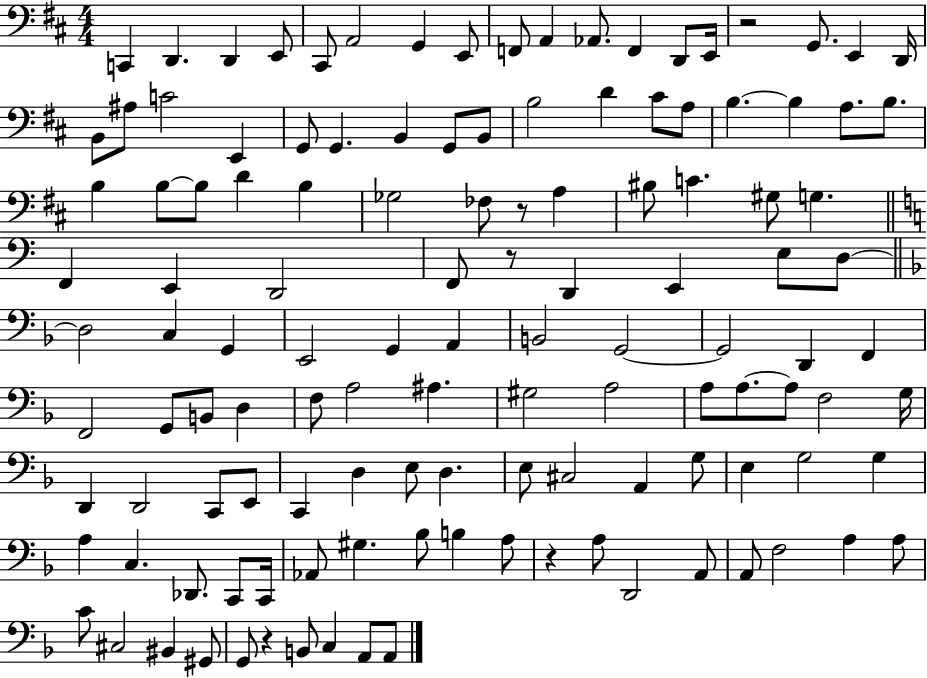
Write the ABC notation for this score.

X:1
T:
M:4/4
L:1/8
K:D clef=bass
=C,,2 D,,3 D,,2 E,, | C,, A,,4 G,,2 E,, | =F,, A,,2 _A,,3/2 =F,,2 D,, E,,/2 | z4 G,,3/2 E,,2 D,,/2 |
B,, ^A, =C4 E,,2 | G,, G,,3 B,,2 G,, B,, | B,4 D2 C A, | B,3- B,2 A,3/2 B,3/2 |
B,2 B,- B, D2 B,2 | _G,4 _F, z A,2 | ^B, =C3 ^G, =G,3 ||
K:C clef=bass
F,,2 E,,2 D,,4 | F,, z D,,2 E,,2 E, D,- ||
K:F clef=bass
D,4 C,2 G,,2 | E,,4 G,,2 A,,2 | =B,,4 G,,4- | G,,4 D,,2 F,,2 |
F,,4 G,, =B,, D,2 | F, A,4 ^A,3 | ^G,4 A,4 | A, A,3/2- A, F,4 G,/2 |
D,,2 D,,4 C,, E,, | C,,2 D,2 E, D,3 | E, ^C,4 A,,2 G, | E,2 G,4 G,2 |
A,2 C,3 _D,,3/2 C,, C,,/2 | _A,, ^G,3 B, =B,2 =A, | z2 A, D,,4 A,, | A,, F,4 A,2 A, |
C ^C,4 ^B,,2 ^G,, | G,, z2 =B,, C,2 A,, A,, |]